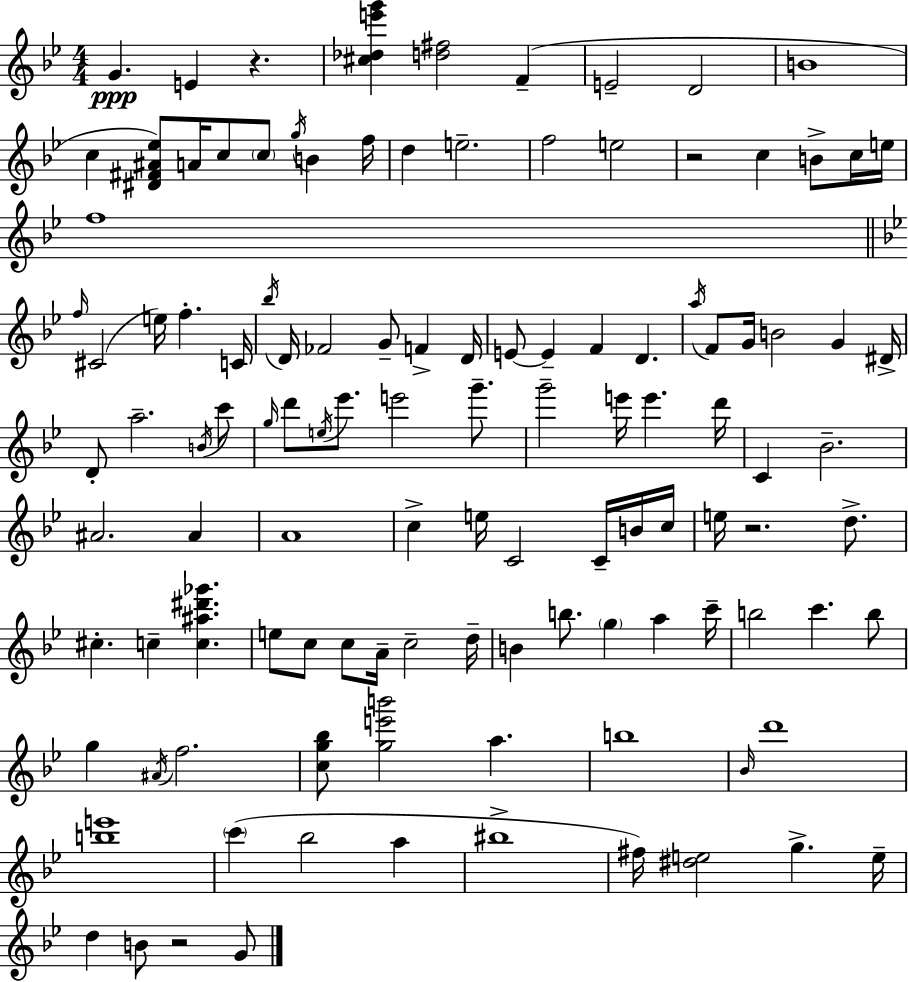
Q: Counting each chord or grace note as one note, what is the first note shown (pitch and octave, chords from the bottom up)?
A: G4